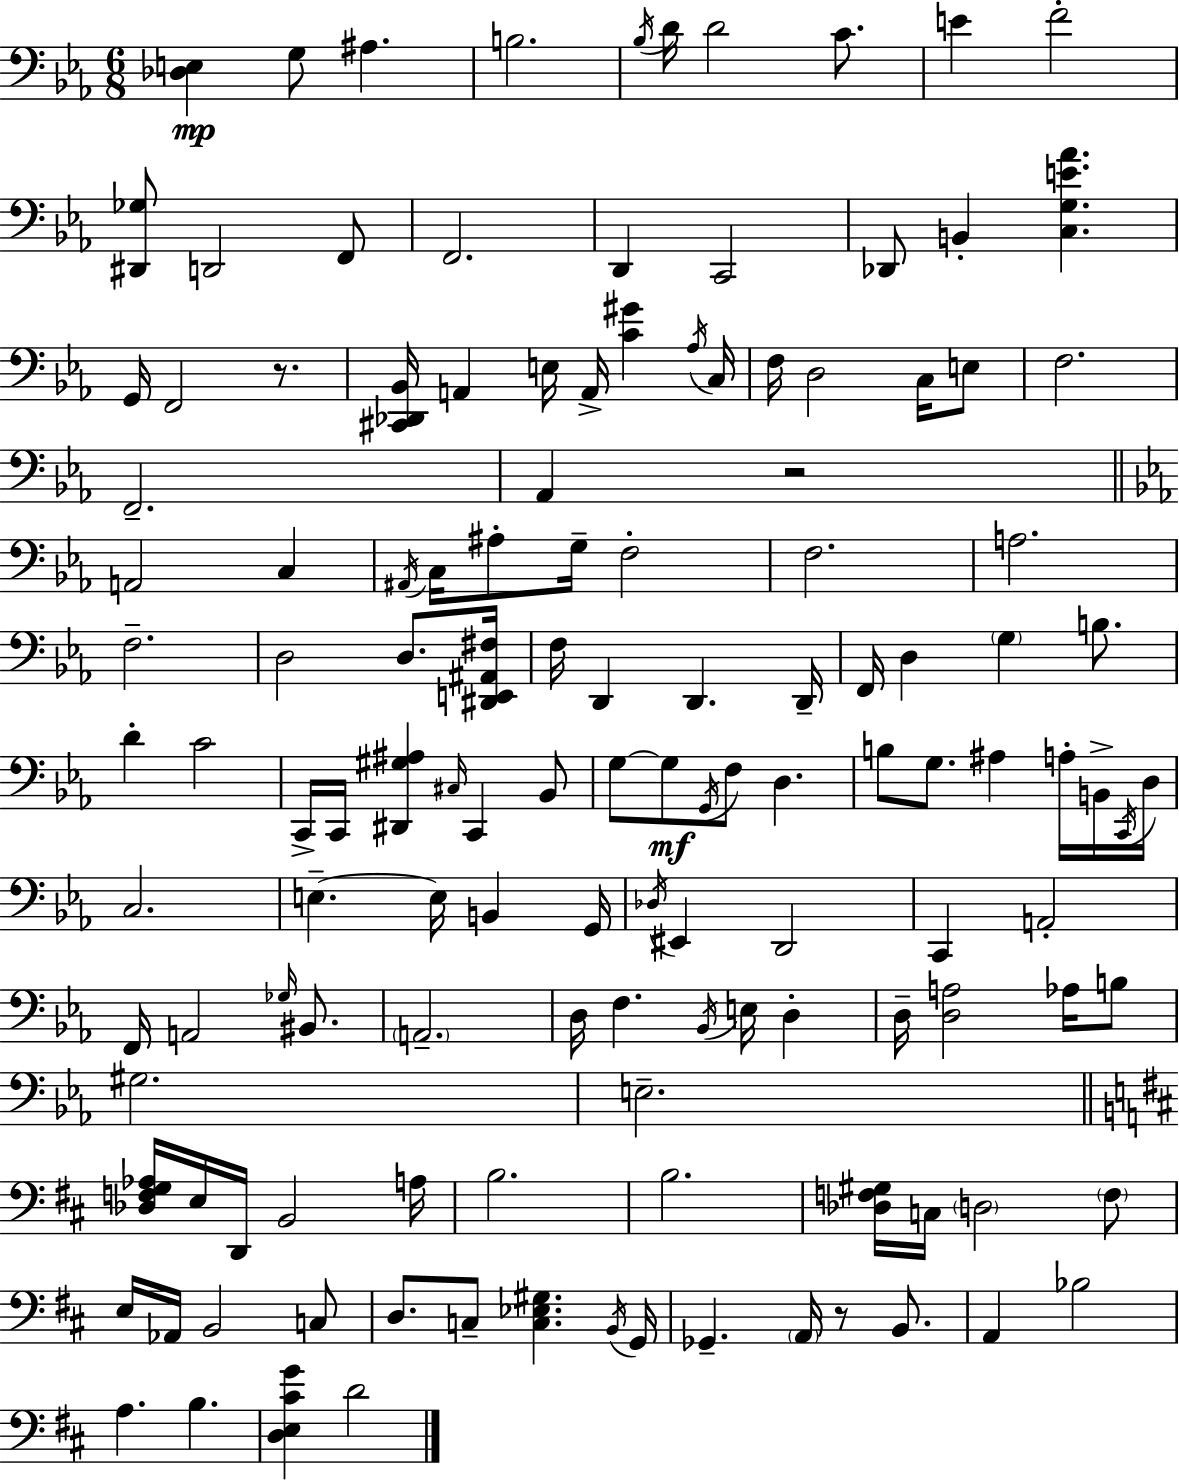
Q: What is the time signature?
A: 6/8